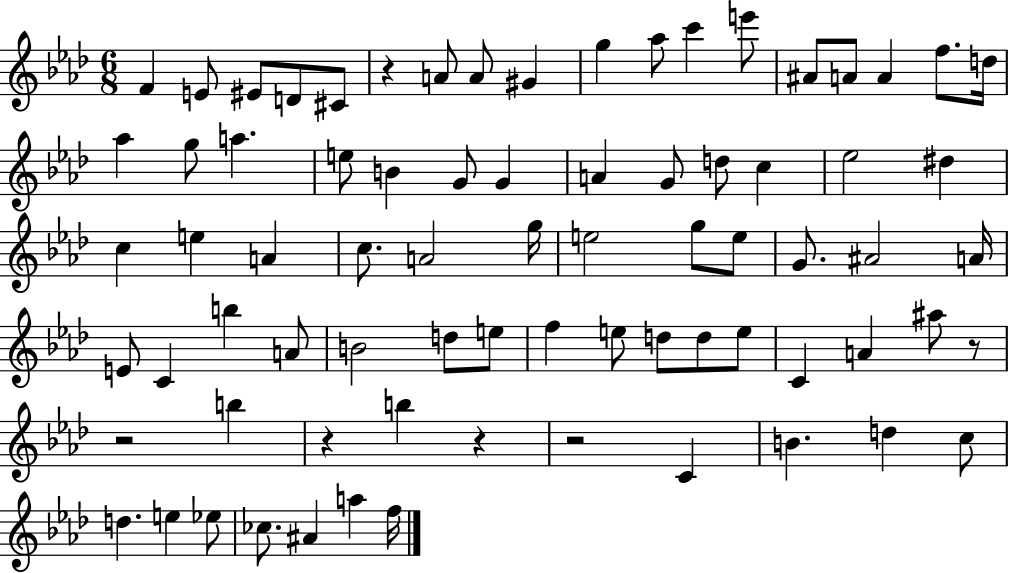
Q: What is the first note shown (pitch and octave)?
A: F4